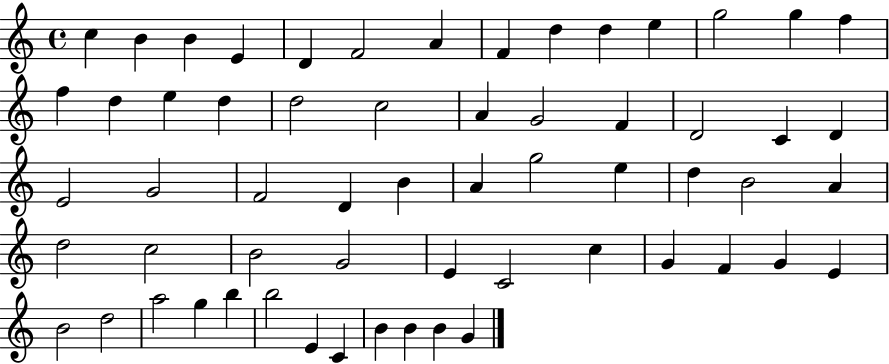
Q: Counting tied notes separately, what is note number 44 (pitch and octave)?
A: C5